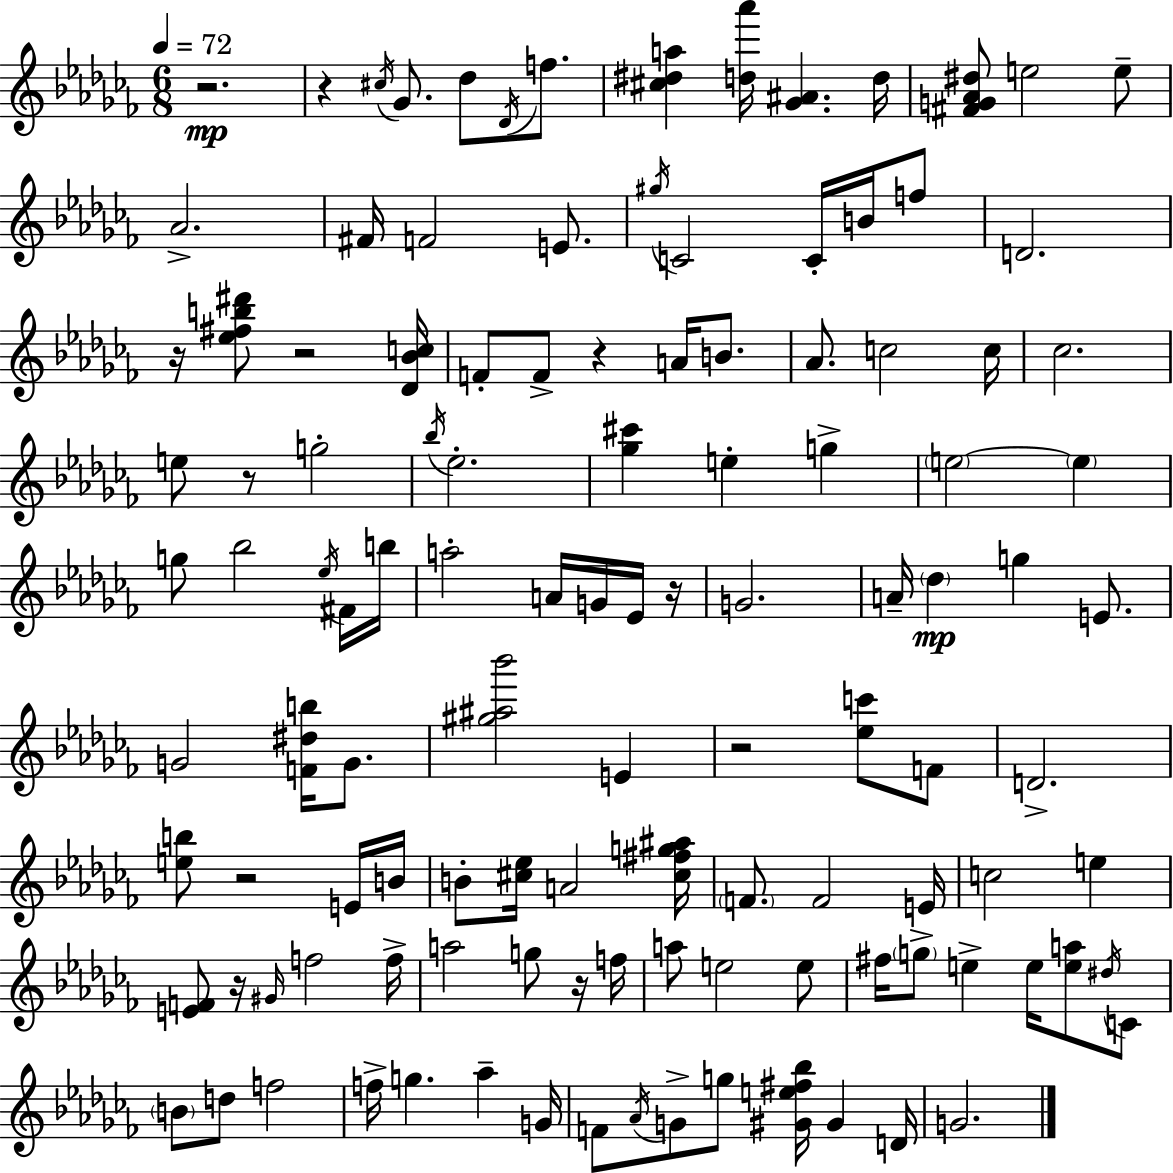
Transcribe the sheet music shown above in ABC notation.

X:1
T:
M:6/8
L:1/8
Q:1/4=72
K:Abm
!mp!z6 | z2 {/^c/2} G3/2 d {/D/2} =f3/2 | [^c^d=a]2 [=d_a']/2 [G^A]3 =d/2 | [^F=GA^d] =e4 !tenuto!=e |
!accent!A6 | ^F/2 =F4 =E3/2 | {/^g/2} =C4 .=C/2 =B/2 =f | =D6 |
z/2 [e^f=b^d'] z4 [_D_B=c]/2 | .=F !accent!=F z2 =A/2 =B3/2 | A3/2 =c4 =c/2 | c6 |
=e z .=g4 | {/b/2} .e6 | [g^c']2 .=e2 !accent!=g2 | =e4- =e2 |
=g b4 {/e/2} ^F/2 =b/2 | .=a4 =A/2 =G/2 E/2 z/2 | =G6 | !tenuto!=A/2 !mp!d2 =g2 =E3/2 |
=G4 [=F^d=b]/2 =G3/2 | [^g^ab']4 =E2 | z4 [e=c'] =F | !accent!=D6 |
[=e=b] z4 =E/2 =B/2 | .=B [^ce]/2 =A4 [^c^f=g^a]/2 | =F3/2 =F4 =E/2 | =c4 =e2 |
[=E=F] z/2 {^G/2} =f4 !accent!=f/2 | =a4 =g z/2 =f/2 | =a =e4 =e | ^f/2 !accent!=g !accent!=e2 =e/2 [=e=a] {/^d/2} =C |
=B =d =f4 | !accent!=f/2 =g3 !tenuto!a2 =G/2 | =F {/A/2} !accent!=G =g [^G=e^fb]/2 ^G2 =D/2 | =G6 |]